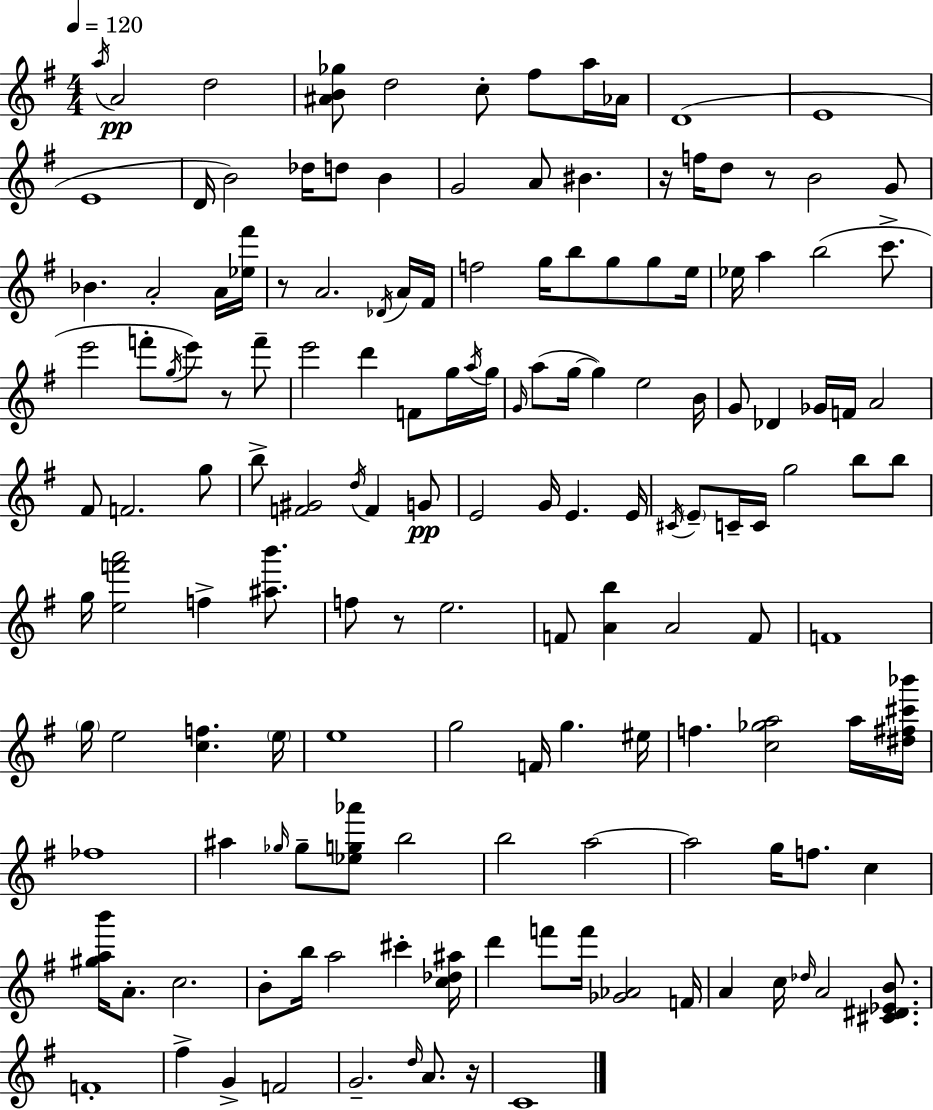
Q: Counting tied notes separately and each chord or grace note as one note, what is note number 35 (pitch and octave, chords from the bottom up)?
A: B5